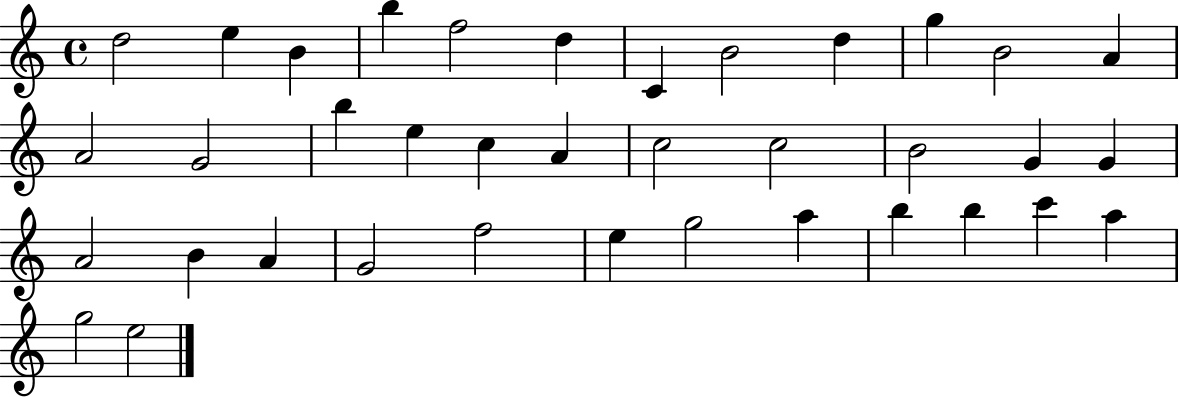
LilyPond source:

{
  \clef treble
  \time 4/4
  \defaultTimeSignature
  \key c \major
  d''2 e''4 b'4 | b''4 f''2 d''4 | c'4 b'2 d''4 | g''4 b'2 a'4 | \break a'2 g'2 | b''4 e''4 c''4 a'4 | c''2 c''2 | b'2 g'4 g'4 | \break a'2 b'4 a'4 | g'2 f''2 | e''4 g''2 a''4 | b''4 b''4 c'''4 a''4 | \break g''2 e''2 | \bar "|."
}